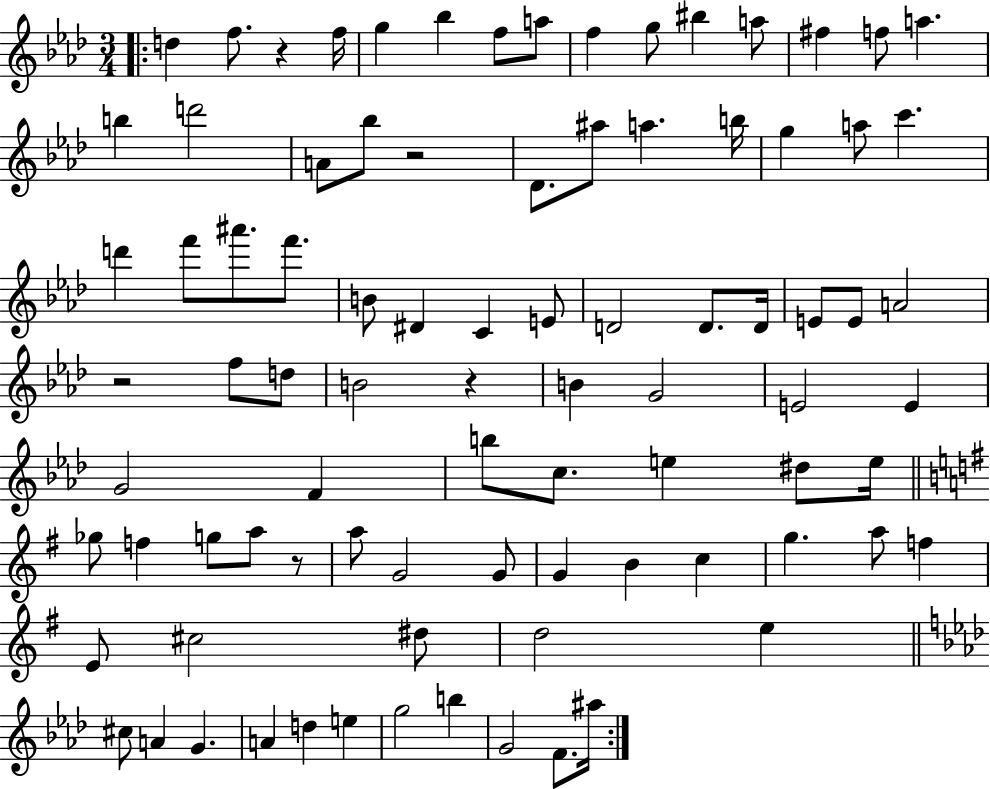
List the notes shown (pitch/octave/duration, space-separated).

D5/q F5/e. R/q F5/s G5/q Bb5/q F5/e A5/e F5/q G5/e B#5/q A5/e F#5/q F5/e A5/q. B5/q D6/h A4/e Bb5/e R/h Db4/e. A#5/e A5/q. B5/s G5/q A5/e C6/q. D6/q F6/e A#6/e. F6/e. B4/e D#4/q C4/q E4/e D4/h D4/e. D4/s E4/e E4/e A4/h R/h F5/e D5/e B4/h R/q B4/q G4/h E4/h E4/q G4/h F4/q B5/e C5/e. E5/q D#5/e E5/s Gb5/e F5/q G5/e A5/e R/e A5/e G4/h G4/e G4/q B4/q C5/q G5/q. A5/e F5/q E4/e C#5/h D#5/e D5/h E5/q C#5/e A4/q G4/q. A4/q D5/q E5/q G5/h B5/q G4/h F4/e. A#5/s